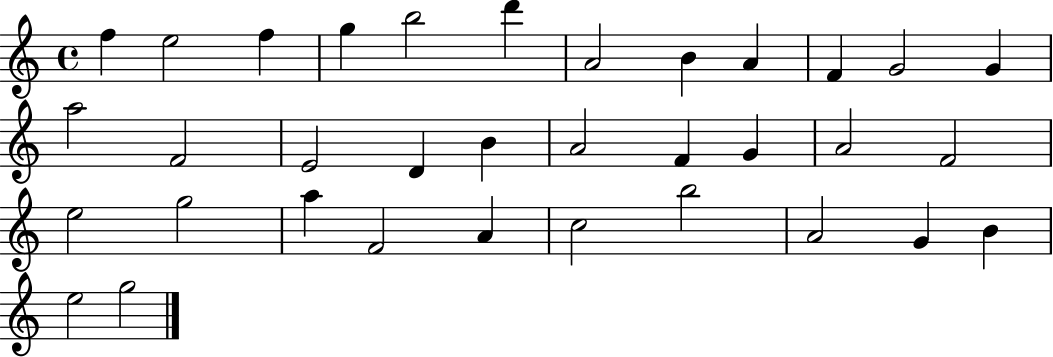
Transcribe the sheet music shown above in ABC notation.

X:1
T:
M:C
L:1/8
K:C
f2 e4 f2 | g2 b4 d'2 | A4 B2 A2 | F2 G4 G2 |
a4 F4 | E4 D2 B2 | A4 F2 G2 | A4 F4 |
e4 g4 | a2 F4 A2 | c4 b4 | A4 G2 B2 |
e4 g4 |]